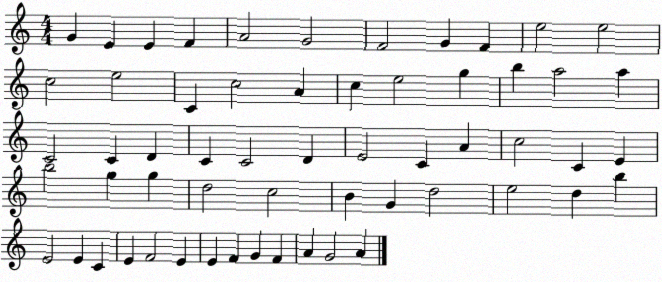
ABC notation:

X:1
T:
M:4/4
L:1/8
K:C
G2 E2 E2 F2 | A4 G4 | F4 G2 F2 | e4 e4 |
c4 e4 | C2 c4 A2 | c2 e4 g2 | b2 a4 a2 |
C4 C2 D2 | C2 C4 D2 | E4 C2 A2 | c4 C2 E2 |
b4 g2 g2 | d4 c4 | B2 G2 d4 | e4 d2 b2 |
E4 E2 C2 | E2 F4 E2 | E2 F2 G2 F2 | A2 G4 A2 |]